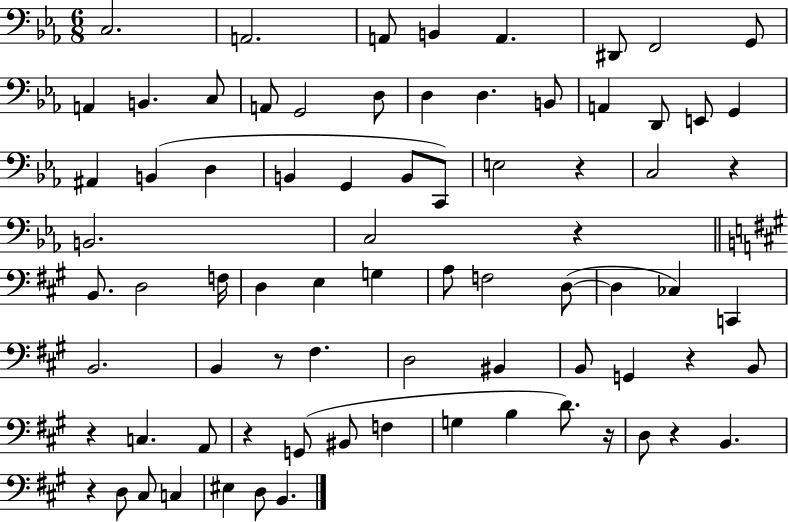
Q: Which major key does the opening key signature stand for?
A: Eb major